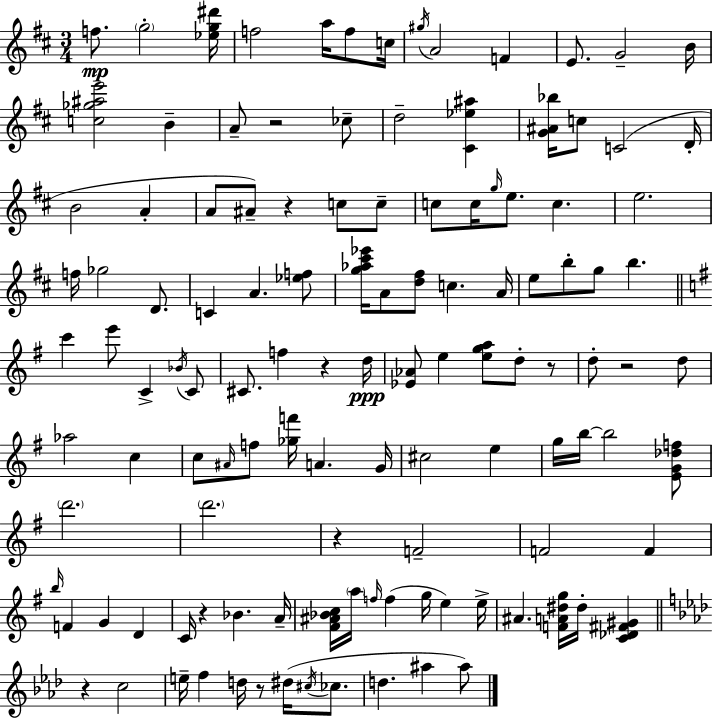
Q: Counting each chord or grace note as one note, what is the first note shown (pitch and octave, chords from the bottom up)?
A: F5